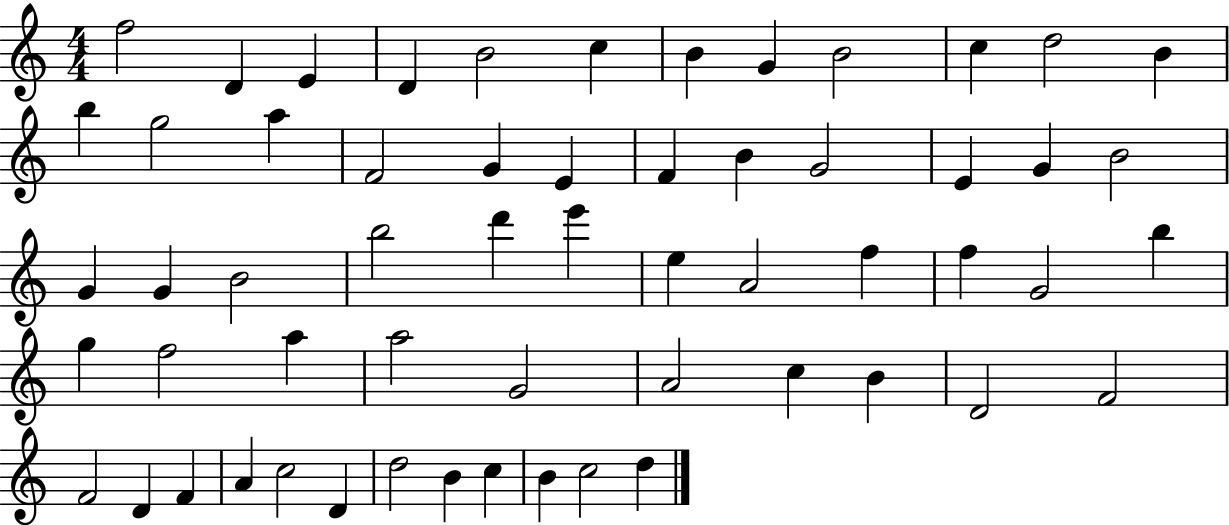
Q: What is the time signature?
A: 4/4